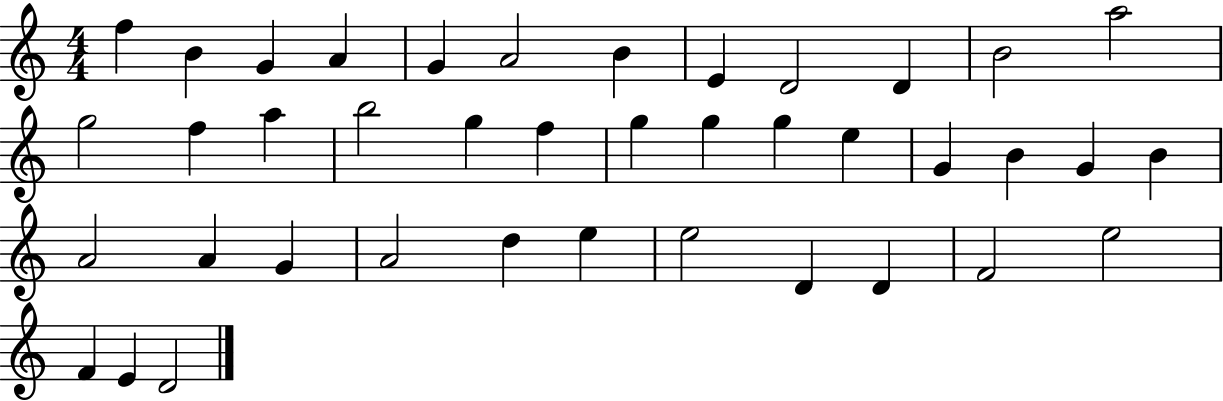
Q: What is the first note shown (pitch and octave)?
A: F5